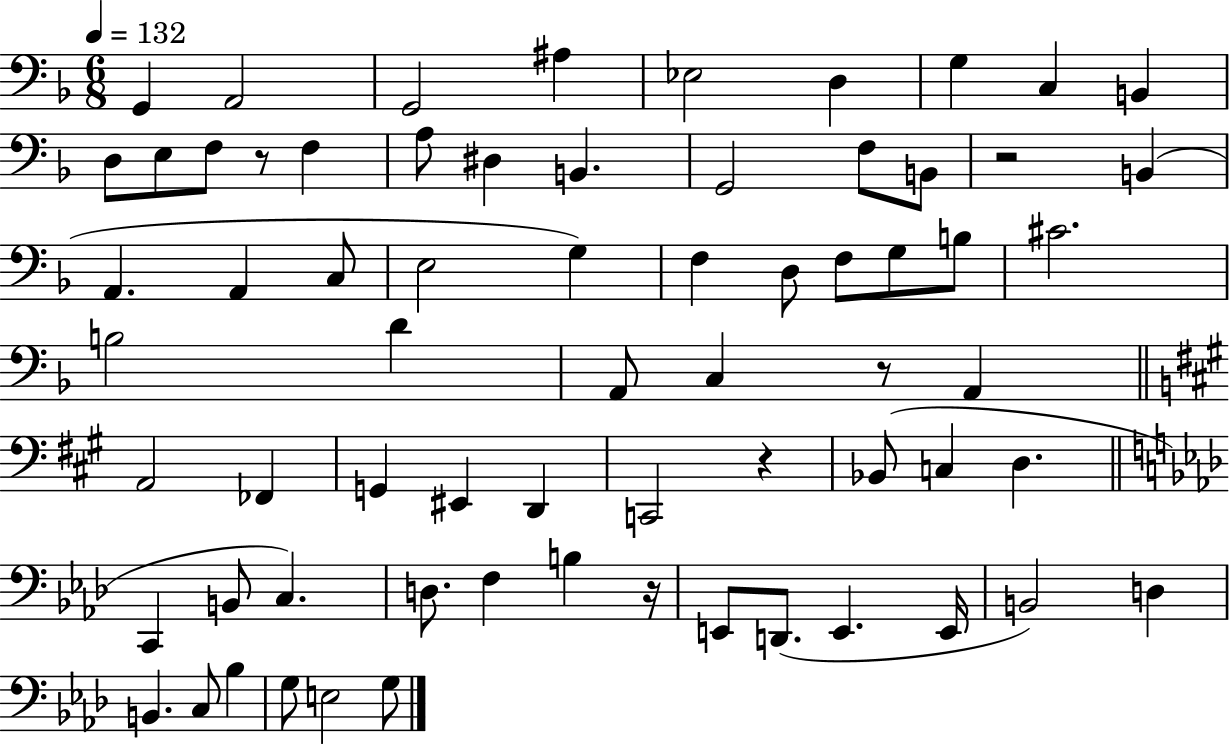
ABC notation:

X:1
T:
M:6/8
L:1/8
Q:1/4=132
K:F clef=bass
G,,2 A,,4 | G,,4 ^A,2 | _E,4 D,2 | G,2 C,2 =B,,2 |
D, E, F, z F,2 | A, ^D,2 =B,,3 | G,,4 F, =B,, | z4 (=B,,2 |
A,,3 A,,2 C, | E,4 G,2) | F,2 D, F, G, =B, | ^C6 |
=B,4 D2 | A,, C,2 z A,,2 ||
K:A clef=bass
A,,4 _F,,2 | =G,,2 ^E,,2 D,,2 | =C,,4 z2 | (_B,, =C,2 D,3 ||
K:Fm clef=bass
C,,2 =B,, C,3) | =D,3/2 F,2 =B,2 z/2 | =E,, (=D,,3/2 =E,,3 =E,,/2 | =B,,4) =D,2 |
=B,,3 C, _B,2 | G, =E,4 G, |]